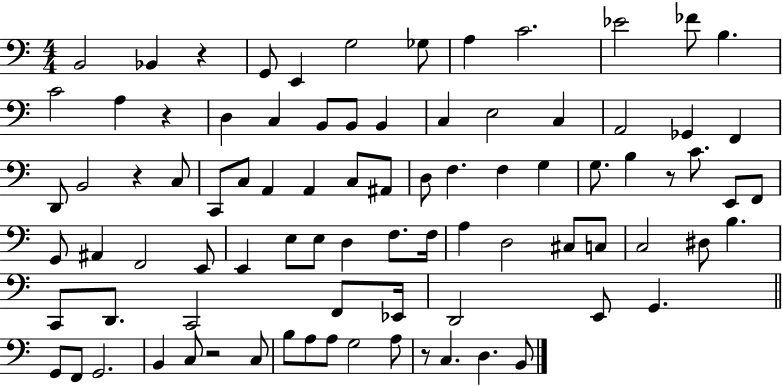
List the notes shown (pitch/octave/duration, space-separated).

B2/h Bb2/q R/q G2/e E2/q G3/h Gb3/e A3/q C4/h. Eb4/h Fb4/e B3/q. C4/h A3/q R/q D3/q C3/q B2/e B2/e B2/q C3/q E3/h C3/q A2/h Gb2/q F2/q D2/e B2/h R/q C3/e C2/e C3/e A2/q A2/q C3/e A#2/e D3/e F3/q. F3/q G3/q G3/e. B3/q R/e C4/e. E2/e F2/e G2/e A#2/q F2/h E2/e E2/q E3/e E3/e D3/q F3/e. F3/s A3/q D3/h C#3/e C3/e C3/h D#3/e B3/q. C2/e D2/e. C2/h F2/e Eb2/s D2/h E2/e G2/q. G2/e F2/e G2/h. B2/q C3/e R/h C3/e B3/e A3/e A3/e G3/h A3/e R/e C3/q. D3/q. B2/e